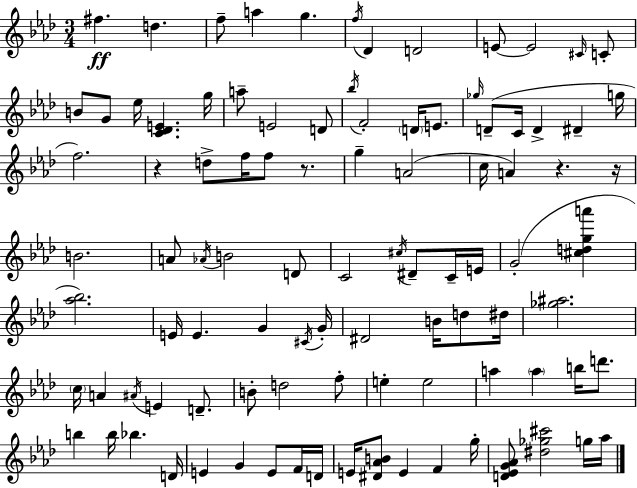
{
  \clef treble
  \numericTimeSignature
  \time 3/4
  \key f \minor
  fis''4.\ff d''4. | f''8-- a''4 g''4. | \acciaccatura { f''16 } des'4 d'2 | e'8~ e'2 \grace { cis'16 } c'8-. | \break b'8 g'8 ees''16 <c' des' e'>4. g''16 | a''8-- e'2 d'8 | \acciaccatura { bes''16 } f'2-. \parenthesize d'16 e'8. | \grace { ges''16 } d'8--( c'16 d'4-> dis'4-- g''16 | \break f''2.) | r4 d''8-> f''16 f''8 r8. | g''4-- a'2( | c''16 a'4) r4. r16 | \break b'2. | a'8 \acciaccatura { aes'16 } b'2 d'8 | c'2 \acciaccatura { cis''16 } dis'8-- c'16-- e'16 | g'2-.( <cis'' d'' g'' a'''>4 | \break <aes'' bes''>2.) | e'16 e'4. g'4 \acciaccatura { cis'16 } g'16-. | dis'2 b'16 d''8 dis''16 | <ges'' ais''>2. | \break \parenthesize c''16 a'4 \acciaccatura { ais'16 } e'4 d'8.-- | b'8-. d''2 f''8-. | e''4-. e''2 | a''4 \parenthesize a''4 b''16 d'''8. | \break b''4 b''16 bes''4. d'16 | e'4 g'4 e'8 f'16 d'16 | e'16 <dis' aes' b'>8 e'4 f'4 g''16-. | <d' ees' g' aes'>8 <dis'' ges'' cis'''>2 g''16 aes''16 | \break \bar "|."
}